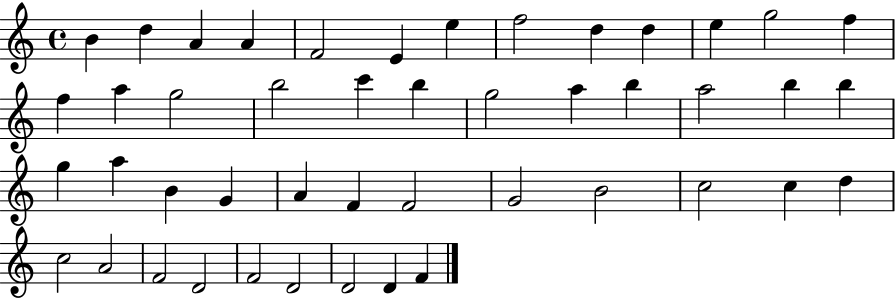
X:1
T:
M:C
L:1/8
K:C
B2 d2 A2 A2 | F4 E2 e2 | f4 d2 d2 | e2 g4 f2 |
f2 a2 g4 | b4 c'2 b2 | g4 a2 b2 | a4 b2 b2 |
g2 a2 B2 G2 | A2 F2 F4 | G4 B4 | c4 c2 d2 |
c4 A4 | F4 D4 | F4 D4 | D4 D2 F2 |]